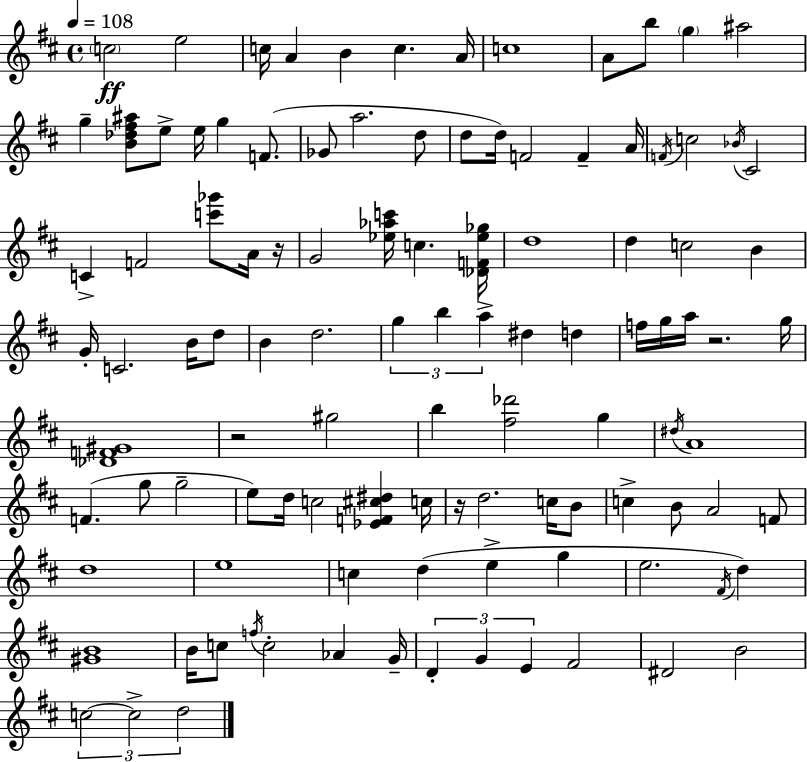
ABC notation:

X:1
T:
M:C
L:1/8
Q:1/4=108
K:D
!ff!=c4 e4 | =c/2 A2 B2 =c3 A/2 | =c8 | A b g2 ^a4 |
!tenuto!g2 [B_df^a] !accent!e e/2 g2 (=F3/2 | _G a6 d | d d/2) =F4 !tenuto!=F2 A/2 | {/=F/2} =c4 {/_B/2} ^C4 |
!accent!=C2 =F4 [=c'_g'] A/2 z/2 | G4 [_e_a=c']/2 =c3 [_D=F_e_g]/2 | d8 | d2 =c4 B2 |
.G/2 =C6 B/2 d | B2 d6 | (3g2 b2 !accent!a2 ^d2 =d2 | =f/2 g/2 a/2 z6 g/2 |
[_D=F^G]8 | z4 ^g4 | b2 [f_d']4 g2 | {/^d/2} A8 |
(=F3 g !tenuto!g4 | e) d/2 =c4 [_E=F^c^d]2 =c/2 | z/2 d6 =c/2 B | !accent!=c2 B A4 =F |
d8 | e8 | =c2 (d2 !accent!e2 g2 | e6 {/F/2} d2) |
[^GB]8 | B/2 =c {/=f/2} .=c4 _A2 !tenuto!G/2 | (3.D2 G2 E2 F4 | ^D4 B4 |
(3=c4- !accent!=c4 d4 |]